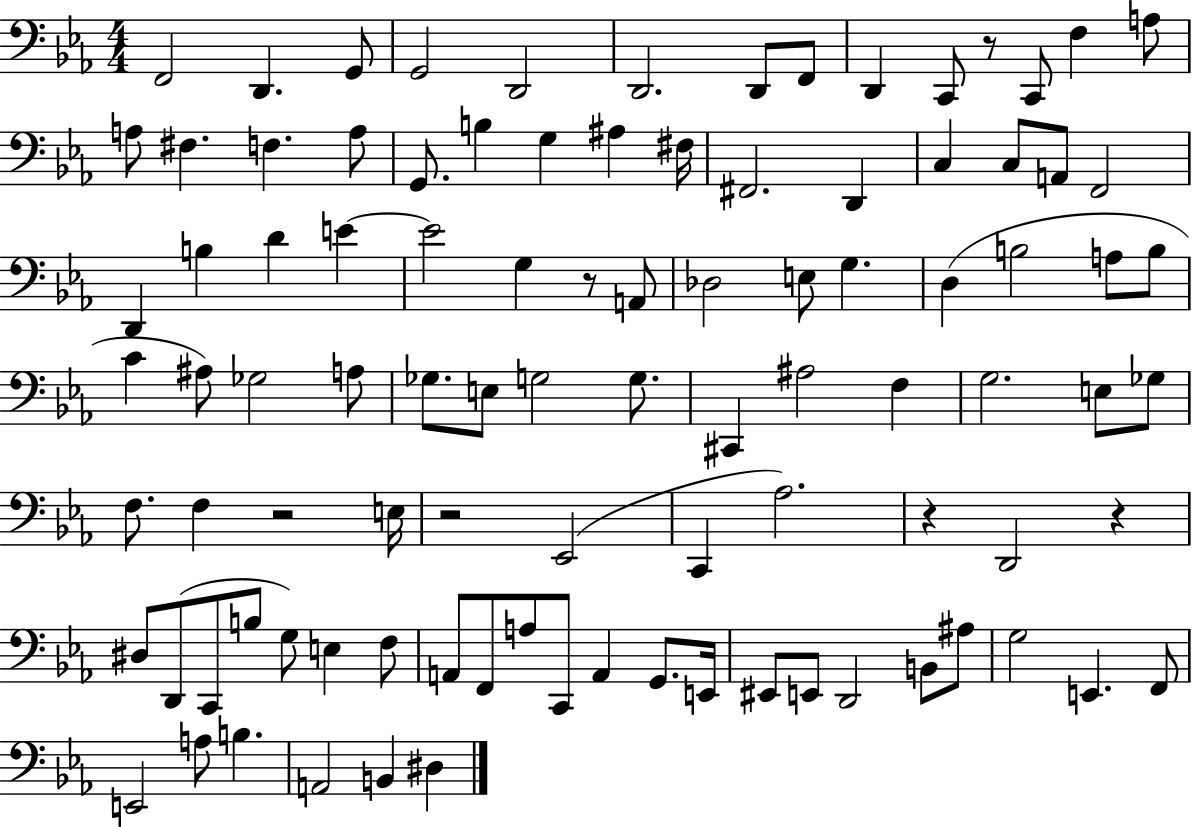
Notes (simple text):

F2/h D2/q. G2/e G2/h D2/h D2/h. D2/e F2/e D2/q C2/e R/e C2/e F3/q A3/e A3/e F#3/q. F3/q. A3/e G2/e. B3/q G3/q A#3/q F#3/s F#2/h. D2/q C3/q C3/e A2/e F2/h D2/q B3/q D4/q E4/q E4/h G3/q R/e A2/e Db3/h E3/e G3/q. D3/q B3/h A3/e B3/e C4/q A#3/e Gb3/h A3/e Gb3/e. E3/e G3/h G3/e. C#2/q A#3/h F3/q G3/h. E3/e Gb3/e F3/e. F3/q R/h E3/s R/h Eb2/h C2/q Ab3/h. R/q D2/h R/q D#3/e D2/e C2/e B3/e G3/e E3/q F3/e A2/e F2/e A3/e C2/e A2/q G2/e. E2/s E#2/e E2/e D2/h B2/e A#3/e G3/h E2/q. F2/e E2/h A3/e B3/q. A2/h B2/q D#3/q